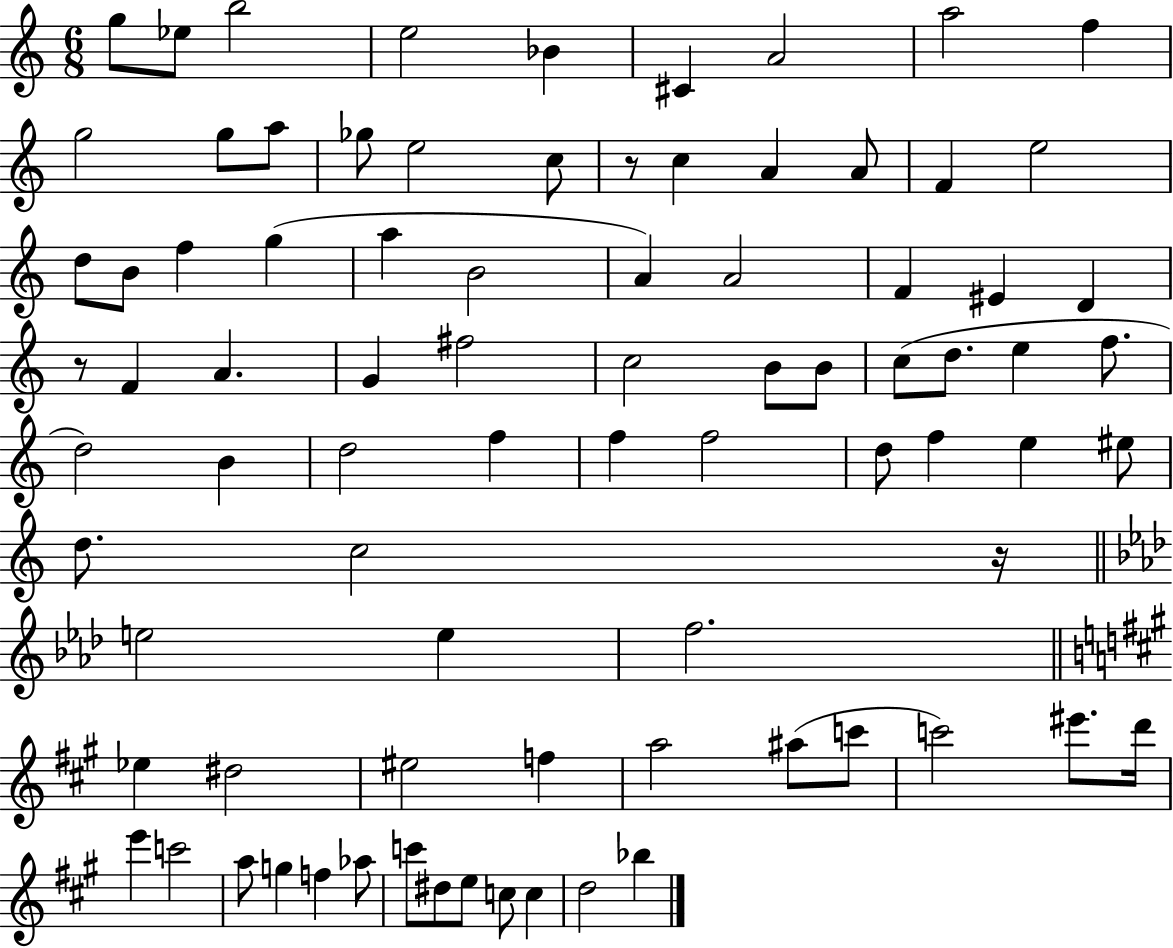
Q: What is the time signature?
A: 6/8